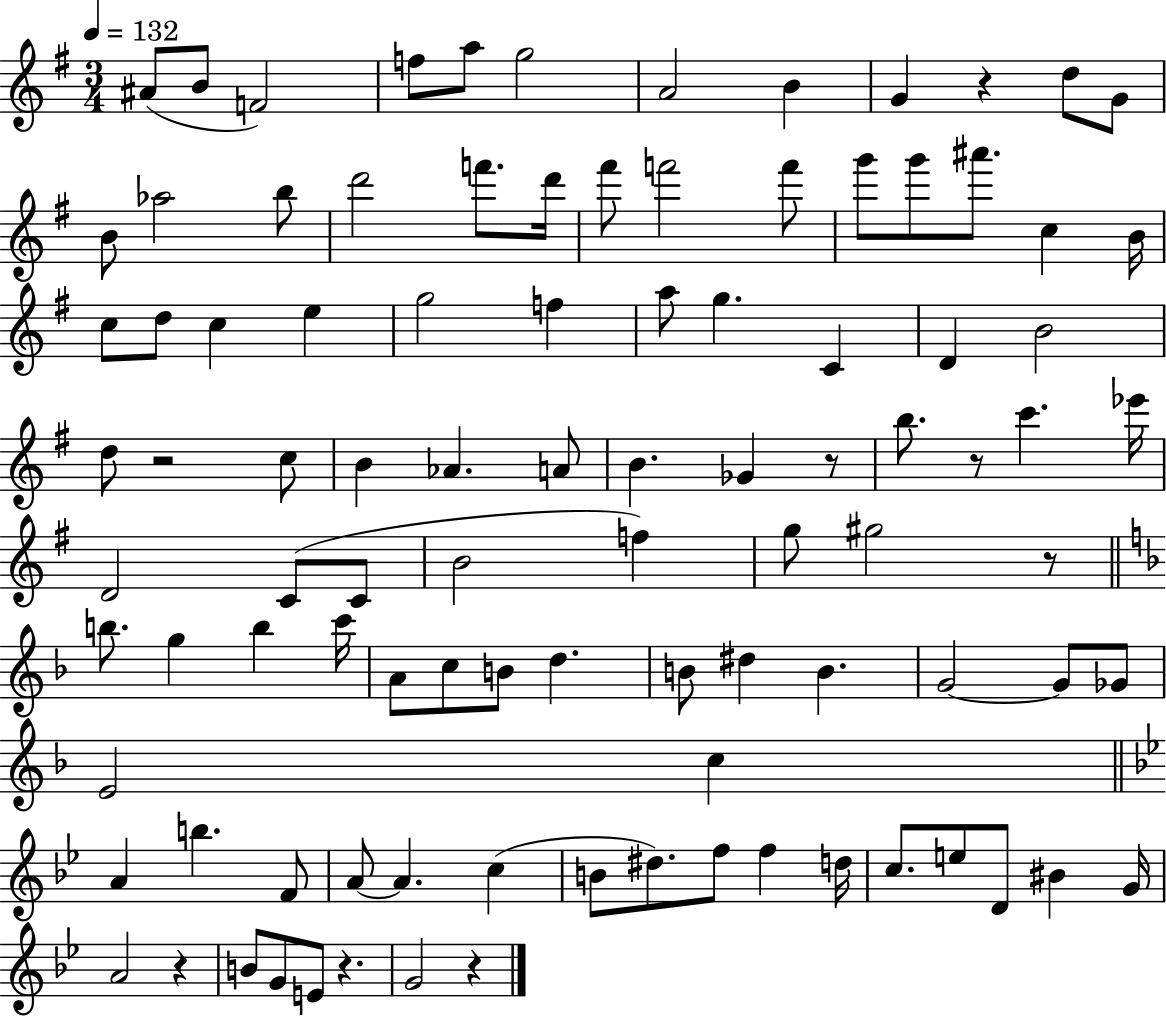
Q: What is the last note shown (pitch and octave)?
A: G4